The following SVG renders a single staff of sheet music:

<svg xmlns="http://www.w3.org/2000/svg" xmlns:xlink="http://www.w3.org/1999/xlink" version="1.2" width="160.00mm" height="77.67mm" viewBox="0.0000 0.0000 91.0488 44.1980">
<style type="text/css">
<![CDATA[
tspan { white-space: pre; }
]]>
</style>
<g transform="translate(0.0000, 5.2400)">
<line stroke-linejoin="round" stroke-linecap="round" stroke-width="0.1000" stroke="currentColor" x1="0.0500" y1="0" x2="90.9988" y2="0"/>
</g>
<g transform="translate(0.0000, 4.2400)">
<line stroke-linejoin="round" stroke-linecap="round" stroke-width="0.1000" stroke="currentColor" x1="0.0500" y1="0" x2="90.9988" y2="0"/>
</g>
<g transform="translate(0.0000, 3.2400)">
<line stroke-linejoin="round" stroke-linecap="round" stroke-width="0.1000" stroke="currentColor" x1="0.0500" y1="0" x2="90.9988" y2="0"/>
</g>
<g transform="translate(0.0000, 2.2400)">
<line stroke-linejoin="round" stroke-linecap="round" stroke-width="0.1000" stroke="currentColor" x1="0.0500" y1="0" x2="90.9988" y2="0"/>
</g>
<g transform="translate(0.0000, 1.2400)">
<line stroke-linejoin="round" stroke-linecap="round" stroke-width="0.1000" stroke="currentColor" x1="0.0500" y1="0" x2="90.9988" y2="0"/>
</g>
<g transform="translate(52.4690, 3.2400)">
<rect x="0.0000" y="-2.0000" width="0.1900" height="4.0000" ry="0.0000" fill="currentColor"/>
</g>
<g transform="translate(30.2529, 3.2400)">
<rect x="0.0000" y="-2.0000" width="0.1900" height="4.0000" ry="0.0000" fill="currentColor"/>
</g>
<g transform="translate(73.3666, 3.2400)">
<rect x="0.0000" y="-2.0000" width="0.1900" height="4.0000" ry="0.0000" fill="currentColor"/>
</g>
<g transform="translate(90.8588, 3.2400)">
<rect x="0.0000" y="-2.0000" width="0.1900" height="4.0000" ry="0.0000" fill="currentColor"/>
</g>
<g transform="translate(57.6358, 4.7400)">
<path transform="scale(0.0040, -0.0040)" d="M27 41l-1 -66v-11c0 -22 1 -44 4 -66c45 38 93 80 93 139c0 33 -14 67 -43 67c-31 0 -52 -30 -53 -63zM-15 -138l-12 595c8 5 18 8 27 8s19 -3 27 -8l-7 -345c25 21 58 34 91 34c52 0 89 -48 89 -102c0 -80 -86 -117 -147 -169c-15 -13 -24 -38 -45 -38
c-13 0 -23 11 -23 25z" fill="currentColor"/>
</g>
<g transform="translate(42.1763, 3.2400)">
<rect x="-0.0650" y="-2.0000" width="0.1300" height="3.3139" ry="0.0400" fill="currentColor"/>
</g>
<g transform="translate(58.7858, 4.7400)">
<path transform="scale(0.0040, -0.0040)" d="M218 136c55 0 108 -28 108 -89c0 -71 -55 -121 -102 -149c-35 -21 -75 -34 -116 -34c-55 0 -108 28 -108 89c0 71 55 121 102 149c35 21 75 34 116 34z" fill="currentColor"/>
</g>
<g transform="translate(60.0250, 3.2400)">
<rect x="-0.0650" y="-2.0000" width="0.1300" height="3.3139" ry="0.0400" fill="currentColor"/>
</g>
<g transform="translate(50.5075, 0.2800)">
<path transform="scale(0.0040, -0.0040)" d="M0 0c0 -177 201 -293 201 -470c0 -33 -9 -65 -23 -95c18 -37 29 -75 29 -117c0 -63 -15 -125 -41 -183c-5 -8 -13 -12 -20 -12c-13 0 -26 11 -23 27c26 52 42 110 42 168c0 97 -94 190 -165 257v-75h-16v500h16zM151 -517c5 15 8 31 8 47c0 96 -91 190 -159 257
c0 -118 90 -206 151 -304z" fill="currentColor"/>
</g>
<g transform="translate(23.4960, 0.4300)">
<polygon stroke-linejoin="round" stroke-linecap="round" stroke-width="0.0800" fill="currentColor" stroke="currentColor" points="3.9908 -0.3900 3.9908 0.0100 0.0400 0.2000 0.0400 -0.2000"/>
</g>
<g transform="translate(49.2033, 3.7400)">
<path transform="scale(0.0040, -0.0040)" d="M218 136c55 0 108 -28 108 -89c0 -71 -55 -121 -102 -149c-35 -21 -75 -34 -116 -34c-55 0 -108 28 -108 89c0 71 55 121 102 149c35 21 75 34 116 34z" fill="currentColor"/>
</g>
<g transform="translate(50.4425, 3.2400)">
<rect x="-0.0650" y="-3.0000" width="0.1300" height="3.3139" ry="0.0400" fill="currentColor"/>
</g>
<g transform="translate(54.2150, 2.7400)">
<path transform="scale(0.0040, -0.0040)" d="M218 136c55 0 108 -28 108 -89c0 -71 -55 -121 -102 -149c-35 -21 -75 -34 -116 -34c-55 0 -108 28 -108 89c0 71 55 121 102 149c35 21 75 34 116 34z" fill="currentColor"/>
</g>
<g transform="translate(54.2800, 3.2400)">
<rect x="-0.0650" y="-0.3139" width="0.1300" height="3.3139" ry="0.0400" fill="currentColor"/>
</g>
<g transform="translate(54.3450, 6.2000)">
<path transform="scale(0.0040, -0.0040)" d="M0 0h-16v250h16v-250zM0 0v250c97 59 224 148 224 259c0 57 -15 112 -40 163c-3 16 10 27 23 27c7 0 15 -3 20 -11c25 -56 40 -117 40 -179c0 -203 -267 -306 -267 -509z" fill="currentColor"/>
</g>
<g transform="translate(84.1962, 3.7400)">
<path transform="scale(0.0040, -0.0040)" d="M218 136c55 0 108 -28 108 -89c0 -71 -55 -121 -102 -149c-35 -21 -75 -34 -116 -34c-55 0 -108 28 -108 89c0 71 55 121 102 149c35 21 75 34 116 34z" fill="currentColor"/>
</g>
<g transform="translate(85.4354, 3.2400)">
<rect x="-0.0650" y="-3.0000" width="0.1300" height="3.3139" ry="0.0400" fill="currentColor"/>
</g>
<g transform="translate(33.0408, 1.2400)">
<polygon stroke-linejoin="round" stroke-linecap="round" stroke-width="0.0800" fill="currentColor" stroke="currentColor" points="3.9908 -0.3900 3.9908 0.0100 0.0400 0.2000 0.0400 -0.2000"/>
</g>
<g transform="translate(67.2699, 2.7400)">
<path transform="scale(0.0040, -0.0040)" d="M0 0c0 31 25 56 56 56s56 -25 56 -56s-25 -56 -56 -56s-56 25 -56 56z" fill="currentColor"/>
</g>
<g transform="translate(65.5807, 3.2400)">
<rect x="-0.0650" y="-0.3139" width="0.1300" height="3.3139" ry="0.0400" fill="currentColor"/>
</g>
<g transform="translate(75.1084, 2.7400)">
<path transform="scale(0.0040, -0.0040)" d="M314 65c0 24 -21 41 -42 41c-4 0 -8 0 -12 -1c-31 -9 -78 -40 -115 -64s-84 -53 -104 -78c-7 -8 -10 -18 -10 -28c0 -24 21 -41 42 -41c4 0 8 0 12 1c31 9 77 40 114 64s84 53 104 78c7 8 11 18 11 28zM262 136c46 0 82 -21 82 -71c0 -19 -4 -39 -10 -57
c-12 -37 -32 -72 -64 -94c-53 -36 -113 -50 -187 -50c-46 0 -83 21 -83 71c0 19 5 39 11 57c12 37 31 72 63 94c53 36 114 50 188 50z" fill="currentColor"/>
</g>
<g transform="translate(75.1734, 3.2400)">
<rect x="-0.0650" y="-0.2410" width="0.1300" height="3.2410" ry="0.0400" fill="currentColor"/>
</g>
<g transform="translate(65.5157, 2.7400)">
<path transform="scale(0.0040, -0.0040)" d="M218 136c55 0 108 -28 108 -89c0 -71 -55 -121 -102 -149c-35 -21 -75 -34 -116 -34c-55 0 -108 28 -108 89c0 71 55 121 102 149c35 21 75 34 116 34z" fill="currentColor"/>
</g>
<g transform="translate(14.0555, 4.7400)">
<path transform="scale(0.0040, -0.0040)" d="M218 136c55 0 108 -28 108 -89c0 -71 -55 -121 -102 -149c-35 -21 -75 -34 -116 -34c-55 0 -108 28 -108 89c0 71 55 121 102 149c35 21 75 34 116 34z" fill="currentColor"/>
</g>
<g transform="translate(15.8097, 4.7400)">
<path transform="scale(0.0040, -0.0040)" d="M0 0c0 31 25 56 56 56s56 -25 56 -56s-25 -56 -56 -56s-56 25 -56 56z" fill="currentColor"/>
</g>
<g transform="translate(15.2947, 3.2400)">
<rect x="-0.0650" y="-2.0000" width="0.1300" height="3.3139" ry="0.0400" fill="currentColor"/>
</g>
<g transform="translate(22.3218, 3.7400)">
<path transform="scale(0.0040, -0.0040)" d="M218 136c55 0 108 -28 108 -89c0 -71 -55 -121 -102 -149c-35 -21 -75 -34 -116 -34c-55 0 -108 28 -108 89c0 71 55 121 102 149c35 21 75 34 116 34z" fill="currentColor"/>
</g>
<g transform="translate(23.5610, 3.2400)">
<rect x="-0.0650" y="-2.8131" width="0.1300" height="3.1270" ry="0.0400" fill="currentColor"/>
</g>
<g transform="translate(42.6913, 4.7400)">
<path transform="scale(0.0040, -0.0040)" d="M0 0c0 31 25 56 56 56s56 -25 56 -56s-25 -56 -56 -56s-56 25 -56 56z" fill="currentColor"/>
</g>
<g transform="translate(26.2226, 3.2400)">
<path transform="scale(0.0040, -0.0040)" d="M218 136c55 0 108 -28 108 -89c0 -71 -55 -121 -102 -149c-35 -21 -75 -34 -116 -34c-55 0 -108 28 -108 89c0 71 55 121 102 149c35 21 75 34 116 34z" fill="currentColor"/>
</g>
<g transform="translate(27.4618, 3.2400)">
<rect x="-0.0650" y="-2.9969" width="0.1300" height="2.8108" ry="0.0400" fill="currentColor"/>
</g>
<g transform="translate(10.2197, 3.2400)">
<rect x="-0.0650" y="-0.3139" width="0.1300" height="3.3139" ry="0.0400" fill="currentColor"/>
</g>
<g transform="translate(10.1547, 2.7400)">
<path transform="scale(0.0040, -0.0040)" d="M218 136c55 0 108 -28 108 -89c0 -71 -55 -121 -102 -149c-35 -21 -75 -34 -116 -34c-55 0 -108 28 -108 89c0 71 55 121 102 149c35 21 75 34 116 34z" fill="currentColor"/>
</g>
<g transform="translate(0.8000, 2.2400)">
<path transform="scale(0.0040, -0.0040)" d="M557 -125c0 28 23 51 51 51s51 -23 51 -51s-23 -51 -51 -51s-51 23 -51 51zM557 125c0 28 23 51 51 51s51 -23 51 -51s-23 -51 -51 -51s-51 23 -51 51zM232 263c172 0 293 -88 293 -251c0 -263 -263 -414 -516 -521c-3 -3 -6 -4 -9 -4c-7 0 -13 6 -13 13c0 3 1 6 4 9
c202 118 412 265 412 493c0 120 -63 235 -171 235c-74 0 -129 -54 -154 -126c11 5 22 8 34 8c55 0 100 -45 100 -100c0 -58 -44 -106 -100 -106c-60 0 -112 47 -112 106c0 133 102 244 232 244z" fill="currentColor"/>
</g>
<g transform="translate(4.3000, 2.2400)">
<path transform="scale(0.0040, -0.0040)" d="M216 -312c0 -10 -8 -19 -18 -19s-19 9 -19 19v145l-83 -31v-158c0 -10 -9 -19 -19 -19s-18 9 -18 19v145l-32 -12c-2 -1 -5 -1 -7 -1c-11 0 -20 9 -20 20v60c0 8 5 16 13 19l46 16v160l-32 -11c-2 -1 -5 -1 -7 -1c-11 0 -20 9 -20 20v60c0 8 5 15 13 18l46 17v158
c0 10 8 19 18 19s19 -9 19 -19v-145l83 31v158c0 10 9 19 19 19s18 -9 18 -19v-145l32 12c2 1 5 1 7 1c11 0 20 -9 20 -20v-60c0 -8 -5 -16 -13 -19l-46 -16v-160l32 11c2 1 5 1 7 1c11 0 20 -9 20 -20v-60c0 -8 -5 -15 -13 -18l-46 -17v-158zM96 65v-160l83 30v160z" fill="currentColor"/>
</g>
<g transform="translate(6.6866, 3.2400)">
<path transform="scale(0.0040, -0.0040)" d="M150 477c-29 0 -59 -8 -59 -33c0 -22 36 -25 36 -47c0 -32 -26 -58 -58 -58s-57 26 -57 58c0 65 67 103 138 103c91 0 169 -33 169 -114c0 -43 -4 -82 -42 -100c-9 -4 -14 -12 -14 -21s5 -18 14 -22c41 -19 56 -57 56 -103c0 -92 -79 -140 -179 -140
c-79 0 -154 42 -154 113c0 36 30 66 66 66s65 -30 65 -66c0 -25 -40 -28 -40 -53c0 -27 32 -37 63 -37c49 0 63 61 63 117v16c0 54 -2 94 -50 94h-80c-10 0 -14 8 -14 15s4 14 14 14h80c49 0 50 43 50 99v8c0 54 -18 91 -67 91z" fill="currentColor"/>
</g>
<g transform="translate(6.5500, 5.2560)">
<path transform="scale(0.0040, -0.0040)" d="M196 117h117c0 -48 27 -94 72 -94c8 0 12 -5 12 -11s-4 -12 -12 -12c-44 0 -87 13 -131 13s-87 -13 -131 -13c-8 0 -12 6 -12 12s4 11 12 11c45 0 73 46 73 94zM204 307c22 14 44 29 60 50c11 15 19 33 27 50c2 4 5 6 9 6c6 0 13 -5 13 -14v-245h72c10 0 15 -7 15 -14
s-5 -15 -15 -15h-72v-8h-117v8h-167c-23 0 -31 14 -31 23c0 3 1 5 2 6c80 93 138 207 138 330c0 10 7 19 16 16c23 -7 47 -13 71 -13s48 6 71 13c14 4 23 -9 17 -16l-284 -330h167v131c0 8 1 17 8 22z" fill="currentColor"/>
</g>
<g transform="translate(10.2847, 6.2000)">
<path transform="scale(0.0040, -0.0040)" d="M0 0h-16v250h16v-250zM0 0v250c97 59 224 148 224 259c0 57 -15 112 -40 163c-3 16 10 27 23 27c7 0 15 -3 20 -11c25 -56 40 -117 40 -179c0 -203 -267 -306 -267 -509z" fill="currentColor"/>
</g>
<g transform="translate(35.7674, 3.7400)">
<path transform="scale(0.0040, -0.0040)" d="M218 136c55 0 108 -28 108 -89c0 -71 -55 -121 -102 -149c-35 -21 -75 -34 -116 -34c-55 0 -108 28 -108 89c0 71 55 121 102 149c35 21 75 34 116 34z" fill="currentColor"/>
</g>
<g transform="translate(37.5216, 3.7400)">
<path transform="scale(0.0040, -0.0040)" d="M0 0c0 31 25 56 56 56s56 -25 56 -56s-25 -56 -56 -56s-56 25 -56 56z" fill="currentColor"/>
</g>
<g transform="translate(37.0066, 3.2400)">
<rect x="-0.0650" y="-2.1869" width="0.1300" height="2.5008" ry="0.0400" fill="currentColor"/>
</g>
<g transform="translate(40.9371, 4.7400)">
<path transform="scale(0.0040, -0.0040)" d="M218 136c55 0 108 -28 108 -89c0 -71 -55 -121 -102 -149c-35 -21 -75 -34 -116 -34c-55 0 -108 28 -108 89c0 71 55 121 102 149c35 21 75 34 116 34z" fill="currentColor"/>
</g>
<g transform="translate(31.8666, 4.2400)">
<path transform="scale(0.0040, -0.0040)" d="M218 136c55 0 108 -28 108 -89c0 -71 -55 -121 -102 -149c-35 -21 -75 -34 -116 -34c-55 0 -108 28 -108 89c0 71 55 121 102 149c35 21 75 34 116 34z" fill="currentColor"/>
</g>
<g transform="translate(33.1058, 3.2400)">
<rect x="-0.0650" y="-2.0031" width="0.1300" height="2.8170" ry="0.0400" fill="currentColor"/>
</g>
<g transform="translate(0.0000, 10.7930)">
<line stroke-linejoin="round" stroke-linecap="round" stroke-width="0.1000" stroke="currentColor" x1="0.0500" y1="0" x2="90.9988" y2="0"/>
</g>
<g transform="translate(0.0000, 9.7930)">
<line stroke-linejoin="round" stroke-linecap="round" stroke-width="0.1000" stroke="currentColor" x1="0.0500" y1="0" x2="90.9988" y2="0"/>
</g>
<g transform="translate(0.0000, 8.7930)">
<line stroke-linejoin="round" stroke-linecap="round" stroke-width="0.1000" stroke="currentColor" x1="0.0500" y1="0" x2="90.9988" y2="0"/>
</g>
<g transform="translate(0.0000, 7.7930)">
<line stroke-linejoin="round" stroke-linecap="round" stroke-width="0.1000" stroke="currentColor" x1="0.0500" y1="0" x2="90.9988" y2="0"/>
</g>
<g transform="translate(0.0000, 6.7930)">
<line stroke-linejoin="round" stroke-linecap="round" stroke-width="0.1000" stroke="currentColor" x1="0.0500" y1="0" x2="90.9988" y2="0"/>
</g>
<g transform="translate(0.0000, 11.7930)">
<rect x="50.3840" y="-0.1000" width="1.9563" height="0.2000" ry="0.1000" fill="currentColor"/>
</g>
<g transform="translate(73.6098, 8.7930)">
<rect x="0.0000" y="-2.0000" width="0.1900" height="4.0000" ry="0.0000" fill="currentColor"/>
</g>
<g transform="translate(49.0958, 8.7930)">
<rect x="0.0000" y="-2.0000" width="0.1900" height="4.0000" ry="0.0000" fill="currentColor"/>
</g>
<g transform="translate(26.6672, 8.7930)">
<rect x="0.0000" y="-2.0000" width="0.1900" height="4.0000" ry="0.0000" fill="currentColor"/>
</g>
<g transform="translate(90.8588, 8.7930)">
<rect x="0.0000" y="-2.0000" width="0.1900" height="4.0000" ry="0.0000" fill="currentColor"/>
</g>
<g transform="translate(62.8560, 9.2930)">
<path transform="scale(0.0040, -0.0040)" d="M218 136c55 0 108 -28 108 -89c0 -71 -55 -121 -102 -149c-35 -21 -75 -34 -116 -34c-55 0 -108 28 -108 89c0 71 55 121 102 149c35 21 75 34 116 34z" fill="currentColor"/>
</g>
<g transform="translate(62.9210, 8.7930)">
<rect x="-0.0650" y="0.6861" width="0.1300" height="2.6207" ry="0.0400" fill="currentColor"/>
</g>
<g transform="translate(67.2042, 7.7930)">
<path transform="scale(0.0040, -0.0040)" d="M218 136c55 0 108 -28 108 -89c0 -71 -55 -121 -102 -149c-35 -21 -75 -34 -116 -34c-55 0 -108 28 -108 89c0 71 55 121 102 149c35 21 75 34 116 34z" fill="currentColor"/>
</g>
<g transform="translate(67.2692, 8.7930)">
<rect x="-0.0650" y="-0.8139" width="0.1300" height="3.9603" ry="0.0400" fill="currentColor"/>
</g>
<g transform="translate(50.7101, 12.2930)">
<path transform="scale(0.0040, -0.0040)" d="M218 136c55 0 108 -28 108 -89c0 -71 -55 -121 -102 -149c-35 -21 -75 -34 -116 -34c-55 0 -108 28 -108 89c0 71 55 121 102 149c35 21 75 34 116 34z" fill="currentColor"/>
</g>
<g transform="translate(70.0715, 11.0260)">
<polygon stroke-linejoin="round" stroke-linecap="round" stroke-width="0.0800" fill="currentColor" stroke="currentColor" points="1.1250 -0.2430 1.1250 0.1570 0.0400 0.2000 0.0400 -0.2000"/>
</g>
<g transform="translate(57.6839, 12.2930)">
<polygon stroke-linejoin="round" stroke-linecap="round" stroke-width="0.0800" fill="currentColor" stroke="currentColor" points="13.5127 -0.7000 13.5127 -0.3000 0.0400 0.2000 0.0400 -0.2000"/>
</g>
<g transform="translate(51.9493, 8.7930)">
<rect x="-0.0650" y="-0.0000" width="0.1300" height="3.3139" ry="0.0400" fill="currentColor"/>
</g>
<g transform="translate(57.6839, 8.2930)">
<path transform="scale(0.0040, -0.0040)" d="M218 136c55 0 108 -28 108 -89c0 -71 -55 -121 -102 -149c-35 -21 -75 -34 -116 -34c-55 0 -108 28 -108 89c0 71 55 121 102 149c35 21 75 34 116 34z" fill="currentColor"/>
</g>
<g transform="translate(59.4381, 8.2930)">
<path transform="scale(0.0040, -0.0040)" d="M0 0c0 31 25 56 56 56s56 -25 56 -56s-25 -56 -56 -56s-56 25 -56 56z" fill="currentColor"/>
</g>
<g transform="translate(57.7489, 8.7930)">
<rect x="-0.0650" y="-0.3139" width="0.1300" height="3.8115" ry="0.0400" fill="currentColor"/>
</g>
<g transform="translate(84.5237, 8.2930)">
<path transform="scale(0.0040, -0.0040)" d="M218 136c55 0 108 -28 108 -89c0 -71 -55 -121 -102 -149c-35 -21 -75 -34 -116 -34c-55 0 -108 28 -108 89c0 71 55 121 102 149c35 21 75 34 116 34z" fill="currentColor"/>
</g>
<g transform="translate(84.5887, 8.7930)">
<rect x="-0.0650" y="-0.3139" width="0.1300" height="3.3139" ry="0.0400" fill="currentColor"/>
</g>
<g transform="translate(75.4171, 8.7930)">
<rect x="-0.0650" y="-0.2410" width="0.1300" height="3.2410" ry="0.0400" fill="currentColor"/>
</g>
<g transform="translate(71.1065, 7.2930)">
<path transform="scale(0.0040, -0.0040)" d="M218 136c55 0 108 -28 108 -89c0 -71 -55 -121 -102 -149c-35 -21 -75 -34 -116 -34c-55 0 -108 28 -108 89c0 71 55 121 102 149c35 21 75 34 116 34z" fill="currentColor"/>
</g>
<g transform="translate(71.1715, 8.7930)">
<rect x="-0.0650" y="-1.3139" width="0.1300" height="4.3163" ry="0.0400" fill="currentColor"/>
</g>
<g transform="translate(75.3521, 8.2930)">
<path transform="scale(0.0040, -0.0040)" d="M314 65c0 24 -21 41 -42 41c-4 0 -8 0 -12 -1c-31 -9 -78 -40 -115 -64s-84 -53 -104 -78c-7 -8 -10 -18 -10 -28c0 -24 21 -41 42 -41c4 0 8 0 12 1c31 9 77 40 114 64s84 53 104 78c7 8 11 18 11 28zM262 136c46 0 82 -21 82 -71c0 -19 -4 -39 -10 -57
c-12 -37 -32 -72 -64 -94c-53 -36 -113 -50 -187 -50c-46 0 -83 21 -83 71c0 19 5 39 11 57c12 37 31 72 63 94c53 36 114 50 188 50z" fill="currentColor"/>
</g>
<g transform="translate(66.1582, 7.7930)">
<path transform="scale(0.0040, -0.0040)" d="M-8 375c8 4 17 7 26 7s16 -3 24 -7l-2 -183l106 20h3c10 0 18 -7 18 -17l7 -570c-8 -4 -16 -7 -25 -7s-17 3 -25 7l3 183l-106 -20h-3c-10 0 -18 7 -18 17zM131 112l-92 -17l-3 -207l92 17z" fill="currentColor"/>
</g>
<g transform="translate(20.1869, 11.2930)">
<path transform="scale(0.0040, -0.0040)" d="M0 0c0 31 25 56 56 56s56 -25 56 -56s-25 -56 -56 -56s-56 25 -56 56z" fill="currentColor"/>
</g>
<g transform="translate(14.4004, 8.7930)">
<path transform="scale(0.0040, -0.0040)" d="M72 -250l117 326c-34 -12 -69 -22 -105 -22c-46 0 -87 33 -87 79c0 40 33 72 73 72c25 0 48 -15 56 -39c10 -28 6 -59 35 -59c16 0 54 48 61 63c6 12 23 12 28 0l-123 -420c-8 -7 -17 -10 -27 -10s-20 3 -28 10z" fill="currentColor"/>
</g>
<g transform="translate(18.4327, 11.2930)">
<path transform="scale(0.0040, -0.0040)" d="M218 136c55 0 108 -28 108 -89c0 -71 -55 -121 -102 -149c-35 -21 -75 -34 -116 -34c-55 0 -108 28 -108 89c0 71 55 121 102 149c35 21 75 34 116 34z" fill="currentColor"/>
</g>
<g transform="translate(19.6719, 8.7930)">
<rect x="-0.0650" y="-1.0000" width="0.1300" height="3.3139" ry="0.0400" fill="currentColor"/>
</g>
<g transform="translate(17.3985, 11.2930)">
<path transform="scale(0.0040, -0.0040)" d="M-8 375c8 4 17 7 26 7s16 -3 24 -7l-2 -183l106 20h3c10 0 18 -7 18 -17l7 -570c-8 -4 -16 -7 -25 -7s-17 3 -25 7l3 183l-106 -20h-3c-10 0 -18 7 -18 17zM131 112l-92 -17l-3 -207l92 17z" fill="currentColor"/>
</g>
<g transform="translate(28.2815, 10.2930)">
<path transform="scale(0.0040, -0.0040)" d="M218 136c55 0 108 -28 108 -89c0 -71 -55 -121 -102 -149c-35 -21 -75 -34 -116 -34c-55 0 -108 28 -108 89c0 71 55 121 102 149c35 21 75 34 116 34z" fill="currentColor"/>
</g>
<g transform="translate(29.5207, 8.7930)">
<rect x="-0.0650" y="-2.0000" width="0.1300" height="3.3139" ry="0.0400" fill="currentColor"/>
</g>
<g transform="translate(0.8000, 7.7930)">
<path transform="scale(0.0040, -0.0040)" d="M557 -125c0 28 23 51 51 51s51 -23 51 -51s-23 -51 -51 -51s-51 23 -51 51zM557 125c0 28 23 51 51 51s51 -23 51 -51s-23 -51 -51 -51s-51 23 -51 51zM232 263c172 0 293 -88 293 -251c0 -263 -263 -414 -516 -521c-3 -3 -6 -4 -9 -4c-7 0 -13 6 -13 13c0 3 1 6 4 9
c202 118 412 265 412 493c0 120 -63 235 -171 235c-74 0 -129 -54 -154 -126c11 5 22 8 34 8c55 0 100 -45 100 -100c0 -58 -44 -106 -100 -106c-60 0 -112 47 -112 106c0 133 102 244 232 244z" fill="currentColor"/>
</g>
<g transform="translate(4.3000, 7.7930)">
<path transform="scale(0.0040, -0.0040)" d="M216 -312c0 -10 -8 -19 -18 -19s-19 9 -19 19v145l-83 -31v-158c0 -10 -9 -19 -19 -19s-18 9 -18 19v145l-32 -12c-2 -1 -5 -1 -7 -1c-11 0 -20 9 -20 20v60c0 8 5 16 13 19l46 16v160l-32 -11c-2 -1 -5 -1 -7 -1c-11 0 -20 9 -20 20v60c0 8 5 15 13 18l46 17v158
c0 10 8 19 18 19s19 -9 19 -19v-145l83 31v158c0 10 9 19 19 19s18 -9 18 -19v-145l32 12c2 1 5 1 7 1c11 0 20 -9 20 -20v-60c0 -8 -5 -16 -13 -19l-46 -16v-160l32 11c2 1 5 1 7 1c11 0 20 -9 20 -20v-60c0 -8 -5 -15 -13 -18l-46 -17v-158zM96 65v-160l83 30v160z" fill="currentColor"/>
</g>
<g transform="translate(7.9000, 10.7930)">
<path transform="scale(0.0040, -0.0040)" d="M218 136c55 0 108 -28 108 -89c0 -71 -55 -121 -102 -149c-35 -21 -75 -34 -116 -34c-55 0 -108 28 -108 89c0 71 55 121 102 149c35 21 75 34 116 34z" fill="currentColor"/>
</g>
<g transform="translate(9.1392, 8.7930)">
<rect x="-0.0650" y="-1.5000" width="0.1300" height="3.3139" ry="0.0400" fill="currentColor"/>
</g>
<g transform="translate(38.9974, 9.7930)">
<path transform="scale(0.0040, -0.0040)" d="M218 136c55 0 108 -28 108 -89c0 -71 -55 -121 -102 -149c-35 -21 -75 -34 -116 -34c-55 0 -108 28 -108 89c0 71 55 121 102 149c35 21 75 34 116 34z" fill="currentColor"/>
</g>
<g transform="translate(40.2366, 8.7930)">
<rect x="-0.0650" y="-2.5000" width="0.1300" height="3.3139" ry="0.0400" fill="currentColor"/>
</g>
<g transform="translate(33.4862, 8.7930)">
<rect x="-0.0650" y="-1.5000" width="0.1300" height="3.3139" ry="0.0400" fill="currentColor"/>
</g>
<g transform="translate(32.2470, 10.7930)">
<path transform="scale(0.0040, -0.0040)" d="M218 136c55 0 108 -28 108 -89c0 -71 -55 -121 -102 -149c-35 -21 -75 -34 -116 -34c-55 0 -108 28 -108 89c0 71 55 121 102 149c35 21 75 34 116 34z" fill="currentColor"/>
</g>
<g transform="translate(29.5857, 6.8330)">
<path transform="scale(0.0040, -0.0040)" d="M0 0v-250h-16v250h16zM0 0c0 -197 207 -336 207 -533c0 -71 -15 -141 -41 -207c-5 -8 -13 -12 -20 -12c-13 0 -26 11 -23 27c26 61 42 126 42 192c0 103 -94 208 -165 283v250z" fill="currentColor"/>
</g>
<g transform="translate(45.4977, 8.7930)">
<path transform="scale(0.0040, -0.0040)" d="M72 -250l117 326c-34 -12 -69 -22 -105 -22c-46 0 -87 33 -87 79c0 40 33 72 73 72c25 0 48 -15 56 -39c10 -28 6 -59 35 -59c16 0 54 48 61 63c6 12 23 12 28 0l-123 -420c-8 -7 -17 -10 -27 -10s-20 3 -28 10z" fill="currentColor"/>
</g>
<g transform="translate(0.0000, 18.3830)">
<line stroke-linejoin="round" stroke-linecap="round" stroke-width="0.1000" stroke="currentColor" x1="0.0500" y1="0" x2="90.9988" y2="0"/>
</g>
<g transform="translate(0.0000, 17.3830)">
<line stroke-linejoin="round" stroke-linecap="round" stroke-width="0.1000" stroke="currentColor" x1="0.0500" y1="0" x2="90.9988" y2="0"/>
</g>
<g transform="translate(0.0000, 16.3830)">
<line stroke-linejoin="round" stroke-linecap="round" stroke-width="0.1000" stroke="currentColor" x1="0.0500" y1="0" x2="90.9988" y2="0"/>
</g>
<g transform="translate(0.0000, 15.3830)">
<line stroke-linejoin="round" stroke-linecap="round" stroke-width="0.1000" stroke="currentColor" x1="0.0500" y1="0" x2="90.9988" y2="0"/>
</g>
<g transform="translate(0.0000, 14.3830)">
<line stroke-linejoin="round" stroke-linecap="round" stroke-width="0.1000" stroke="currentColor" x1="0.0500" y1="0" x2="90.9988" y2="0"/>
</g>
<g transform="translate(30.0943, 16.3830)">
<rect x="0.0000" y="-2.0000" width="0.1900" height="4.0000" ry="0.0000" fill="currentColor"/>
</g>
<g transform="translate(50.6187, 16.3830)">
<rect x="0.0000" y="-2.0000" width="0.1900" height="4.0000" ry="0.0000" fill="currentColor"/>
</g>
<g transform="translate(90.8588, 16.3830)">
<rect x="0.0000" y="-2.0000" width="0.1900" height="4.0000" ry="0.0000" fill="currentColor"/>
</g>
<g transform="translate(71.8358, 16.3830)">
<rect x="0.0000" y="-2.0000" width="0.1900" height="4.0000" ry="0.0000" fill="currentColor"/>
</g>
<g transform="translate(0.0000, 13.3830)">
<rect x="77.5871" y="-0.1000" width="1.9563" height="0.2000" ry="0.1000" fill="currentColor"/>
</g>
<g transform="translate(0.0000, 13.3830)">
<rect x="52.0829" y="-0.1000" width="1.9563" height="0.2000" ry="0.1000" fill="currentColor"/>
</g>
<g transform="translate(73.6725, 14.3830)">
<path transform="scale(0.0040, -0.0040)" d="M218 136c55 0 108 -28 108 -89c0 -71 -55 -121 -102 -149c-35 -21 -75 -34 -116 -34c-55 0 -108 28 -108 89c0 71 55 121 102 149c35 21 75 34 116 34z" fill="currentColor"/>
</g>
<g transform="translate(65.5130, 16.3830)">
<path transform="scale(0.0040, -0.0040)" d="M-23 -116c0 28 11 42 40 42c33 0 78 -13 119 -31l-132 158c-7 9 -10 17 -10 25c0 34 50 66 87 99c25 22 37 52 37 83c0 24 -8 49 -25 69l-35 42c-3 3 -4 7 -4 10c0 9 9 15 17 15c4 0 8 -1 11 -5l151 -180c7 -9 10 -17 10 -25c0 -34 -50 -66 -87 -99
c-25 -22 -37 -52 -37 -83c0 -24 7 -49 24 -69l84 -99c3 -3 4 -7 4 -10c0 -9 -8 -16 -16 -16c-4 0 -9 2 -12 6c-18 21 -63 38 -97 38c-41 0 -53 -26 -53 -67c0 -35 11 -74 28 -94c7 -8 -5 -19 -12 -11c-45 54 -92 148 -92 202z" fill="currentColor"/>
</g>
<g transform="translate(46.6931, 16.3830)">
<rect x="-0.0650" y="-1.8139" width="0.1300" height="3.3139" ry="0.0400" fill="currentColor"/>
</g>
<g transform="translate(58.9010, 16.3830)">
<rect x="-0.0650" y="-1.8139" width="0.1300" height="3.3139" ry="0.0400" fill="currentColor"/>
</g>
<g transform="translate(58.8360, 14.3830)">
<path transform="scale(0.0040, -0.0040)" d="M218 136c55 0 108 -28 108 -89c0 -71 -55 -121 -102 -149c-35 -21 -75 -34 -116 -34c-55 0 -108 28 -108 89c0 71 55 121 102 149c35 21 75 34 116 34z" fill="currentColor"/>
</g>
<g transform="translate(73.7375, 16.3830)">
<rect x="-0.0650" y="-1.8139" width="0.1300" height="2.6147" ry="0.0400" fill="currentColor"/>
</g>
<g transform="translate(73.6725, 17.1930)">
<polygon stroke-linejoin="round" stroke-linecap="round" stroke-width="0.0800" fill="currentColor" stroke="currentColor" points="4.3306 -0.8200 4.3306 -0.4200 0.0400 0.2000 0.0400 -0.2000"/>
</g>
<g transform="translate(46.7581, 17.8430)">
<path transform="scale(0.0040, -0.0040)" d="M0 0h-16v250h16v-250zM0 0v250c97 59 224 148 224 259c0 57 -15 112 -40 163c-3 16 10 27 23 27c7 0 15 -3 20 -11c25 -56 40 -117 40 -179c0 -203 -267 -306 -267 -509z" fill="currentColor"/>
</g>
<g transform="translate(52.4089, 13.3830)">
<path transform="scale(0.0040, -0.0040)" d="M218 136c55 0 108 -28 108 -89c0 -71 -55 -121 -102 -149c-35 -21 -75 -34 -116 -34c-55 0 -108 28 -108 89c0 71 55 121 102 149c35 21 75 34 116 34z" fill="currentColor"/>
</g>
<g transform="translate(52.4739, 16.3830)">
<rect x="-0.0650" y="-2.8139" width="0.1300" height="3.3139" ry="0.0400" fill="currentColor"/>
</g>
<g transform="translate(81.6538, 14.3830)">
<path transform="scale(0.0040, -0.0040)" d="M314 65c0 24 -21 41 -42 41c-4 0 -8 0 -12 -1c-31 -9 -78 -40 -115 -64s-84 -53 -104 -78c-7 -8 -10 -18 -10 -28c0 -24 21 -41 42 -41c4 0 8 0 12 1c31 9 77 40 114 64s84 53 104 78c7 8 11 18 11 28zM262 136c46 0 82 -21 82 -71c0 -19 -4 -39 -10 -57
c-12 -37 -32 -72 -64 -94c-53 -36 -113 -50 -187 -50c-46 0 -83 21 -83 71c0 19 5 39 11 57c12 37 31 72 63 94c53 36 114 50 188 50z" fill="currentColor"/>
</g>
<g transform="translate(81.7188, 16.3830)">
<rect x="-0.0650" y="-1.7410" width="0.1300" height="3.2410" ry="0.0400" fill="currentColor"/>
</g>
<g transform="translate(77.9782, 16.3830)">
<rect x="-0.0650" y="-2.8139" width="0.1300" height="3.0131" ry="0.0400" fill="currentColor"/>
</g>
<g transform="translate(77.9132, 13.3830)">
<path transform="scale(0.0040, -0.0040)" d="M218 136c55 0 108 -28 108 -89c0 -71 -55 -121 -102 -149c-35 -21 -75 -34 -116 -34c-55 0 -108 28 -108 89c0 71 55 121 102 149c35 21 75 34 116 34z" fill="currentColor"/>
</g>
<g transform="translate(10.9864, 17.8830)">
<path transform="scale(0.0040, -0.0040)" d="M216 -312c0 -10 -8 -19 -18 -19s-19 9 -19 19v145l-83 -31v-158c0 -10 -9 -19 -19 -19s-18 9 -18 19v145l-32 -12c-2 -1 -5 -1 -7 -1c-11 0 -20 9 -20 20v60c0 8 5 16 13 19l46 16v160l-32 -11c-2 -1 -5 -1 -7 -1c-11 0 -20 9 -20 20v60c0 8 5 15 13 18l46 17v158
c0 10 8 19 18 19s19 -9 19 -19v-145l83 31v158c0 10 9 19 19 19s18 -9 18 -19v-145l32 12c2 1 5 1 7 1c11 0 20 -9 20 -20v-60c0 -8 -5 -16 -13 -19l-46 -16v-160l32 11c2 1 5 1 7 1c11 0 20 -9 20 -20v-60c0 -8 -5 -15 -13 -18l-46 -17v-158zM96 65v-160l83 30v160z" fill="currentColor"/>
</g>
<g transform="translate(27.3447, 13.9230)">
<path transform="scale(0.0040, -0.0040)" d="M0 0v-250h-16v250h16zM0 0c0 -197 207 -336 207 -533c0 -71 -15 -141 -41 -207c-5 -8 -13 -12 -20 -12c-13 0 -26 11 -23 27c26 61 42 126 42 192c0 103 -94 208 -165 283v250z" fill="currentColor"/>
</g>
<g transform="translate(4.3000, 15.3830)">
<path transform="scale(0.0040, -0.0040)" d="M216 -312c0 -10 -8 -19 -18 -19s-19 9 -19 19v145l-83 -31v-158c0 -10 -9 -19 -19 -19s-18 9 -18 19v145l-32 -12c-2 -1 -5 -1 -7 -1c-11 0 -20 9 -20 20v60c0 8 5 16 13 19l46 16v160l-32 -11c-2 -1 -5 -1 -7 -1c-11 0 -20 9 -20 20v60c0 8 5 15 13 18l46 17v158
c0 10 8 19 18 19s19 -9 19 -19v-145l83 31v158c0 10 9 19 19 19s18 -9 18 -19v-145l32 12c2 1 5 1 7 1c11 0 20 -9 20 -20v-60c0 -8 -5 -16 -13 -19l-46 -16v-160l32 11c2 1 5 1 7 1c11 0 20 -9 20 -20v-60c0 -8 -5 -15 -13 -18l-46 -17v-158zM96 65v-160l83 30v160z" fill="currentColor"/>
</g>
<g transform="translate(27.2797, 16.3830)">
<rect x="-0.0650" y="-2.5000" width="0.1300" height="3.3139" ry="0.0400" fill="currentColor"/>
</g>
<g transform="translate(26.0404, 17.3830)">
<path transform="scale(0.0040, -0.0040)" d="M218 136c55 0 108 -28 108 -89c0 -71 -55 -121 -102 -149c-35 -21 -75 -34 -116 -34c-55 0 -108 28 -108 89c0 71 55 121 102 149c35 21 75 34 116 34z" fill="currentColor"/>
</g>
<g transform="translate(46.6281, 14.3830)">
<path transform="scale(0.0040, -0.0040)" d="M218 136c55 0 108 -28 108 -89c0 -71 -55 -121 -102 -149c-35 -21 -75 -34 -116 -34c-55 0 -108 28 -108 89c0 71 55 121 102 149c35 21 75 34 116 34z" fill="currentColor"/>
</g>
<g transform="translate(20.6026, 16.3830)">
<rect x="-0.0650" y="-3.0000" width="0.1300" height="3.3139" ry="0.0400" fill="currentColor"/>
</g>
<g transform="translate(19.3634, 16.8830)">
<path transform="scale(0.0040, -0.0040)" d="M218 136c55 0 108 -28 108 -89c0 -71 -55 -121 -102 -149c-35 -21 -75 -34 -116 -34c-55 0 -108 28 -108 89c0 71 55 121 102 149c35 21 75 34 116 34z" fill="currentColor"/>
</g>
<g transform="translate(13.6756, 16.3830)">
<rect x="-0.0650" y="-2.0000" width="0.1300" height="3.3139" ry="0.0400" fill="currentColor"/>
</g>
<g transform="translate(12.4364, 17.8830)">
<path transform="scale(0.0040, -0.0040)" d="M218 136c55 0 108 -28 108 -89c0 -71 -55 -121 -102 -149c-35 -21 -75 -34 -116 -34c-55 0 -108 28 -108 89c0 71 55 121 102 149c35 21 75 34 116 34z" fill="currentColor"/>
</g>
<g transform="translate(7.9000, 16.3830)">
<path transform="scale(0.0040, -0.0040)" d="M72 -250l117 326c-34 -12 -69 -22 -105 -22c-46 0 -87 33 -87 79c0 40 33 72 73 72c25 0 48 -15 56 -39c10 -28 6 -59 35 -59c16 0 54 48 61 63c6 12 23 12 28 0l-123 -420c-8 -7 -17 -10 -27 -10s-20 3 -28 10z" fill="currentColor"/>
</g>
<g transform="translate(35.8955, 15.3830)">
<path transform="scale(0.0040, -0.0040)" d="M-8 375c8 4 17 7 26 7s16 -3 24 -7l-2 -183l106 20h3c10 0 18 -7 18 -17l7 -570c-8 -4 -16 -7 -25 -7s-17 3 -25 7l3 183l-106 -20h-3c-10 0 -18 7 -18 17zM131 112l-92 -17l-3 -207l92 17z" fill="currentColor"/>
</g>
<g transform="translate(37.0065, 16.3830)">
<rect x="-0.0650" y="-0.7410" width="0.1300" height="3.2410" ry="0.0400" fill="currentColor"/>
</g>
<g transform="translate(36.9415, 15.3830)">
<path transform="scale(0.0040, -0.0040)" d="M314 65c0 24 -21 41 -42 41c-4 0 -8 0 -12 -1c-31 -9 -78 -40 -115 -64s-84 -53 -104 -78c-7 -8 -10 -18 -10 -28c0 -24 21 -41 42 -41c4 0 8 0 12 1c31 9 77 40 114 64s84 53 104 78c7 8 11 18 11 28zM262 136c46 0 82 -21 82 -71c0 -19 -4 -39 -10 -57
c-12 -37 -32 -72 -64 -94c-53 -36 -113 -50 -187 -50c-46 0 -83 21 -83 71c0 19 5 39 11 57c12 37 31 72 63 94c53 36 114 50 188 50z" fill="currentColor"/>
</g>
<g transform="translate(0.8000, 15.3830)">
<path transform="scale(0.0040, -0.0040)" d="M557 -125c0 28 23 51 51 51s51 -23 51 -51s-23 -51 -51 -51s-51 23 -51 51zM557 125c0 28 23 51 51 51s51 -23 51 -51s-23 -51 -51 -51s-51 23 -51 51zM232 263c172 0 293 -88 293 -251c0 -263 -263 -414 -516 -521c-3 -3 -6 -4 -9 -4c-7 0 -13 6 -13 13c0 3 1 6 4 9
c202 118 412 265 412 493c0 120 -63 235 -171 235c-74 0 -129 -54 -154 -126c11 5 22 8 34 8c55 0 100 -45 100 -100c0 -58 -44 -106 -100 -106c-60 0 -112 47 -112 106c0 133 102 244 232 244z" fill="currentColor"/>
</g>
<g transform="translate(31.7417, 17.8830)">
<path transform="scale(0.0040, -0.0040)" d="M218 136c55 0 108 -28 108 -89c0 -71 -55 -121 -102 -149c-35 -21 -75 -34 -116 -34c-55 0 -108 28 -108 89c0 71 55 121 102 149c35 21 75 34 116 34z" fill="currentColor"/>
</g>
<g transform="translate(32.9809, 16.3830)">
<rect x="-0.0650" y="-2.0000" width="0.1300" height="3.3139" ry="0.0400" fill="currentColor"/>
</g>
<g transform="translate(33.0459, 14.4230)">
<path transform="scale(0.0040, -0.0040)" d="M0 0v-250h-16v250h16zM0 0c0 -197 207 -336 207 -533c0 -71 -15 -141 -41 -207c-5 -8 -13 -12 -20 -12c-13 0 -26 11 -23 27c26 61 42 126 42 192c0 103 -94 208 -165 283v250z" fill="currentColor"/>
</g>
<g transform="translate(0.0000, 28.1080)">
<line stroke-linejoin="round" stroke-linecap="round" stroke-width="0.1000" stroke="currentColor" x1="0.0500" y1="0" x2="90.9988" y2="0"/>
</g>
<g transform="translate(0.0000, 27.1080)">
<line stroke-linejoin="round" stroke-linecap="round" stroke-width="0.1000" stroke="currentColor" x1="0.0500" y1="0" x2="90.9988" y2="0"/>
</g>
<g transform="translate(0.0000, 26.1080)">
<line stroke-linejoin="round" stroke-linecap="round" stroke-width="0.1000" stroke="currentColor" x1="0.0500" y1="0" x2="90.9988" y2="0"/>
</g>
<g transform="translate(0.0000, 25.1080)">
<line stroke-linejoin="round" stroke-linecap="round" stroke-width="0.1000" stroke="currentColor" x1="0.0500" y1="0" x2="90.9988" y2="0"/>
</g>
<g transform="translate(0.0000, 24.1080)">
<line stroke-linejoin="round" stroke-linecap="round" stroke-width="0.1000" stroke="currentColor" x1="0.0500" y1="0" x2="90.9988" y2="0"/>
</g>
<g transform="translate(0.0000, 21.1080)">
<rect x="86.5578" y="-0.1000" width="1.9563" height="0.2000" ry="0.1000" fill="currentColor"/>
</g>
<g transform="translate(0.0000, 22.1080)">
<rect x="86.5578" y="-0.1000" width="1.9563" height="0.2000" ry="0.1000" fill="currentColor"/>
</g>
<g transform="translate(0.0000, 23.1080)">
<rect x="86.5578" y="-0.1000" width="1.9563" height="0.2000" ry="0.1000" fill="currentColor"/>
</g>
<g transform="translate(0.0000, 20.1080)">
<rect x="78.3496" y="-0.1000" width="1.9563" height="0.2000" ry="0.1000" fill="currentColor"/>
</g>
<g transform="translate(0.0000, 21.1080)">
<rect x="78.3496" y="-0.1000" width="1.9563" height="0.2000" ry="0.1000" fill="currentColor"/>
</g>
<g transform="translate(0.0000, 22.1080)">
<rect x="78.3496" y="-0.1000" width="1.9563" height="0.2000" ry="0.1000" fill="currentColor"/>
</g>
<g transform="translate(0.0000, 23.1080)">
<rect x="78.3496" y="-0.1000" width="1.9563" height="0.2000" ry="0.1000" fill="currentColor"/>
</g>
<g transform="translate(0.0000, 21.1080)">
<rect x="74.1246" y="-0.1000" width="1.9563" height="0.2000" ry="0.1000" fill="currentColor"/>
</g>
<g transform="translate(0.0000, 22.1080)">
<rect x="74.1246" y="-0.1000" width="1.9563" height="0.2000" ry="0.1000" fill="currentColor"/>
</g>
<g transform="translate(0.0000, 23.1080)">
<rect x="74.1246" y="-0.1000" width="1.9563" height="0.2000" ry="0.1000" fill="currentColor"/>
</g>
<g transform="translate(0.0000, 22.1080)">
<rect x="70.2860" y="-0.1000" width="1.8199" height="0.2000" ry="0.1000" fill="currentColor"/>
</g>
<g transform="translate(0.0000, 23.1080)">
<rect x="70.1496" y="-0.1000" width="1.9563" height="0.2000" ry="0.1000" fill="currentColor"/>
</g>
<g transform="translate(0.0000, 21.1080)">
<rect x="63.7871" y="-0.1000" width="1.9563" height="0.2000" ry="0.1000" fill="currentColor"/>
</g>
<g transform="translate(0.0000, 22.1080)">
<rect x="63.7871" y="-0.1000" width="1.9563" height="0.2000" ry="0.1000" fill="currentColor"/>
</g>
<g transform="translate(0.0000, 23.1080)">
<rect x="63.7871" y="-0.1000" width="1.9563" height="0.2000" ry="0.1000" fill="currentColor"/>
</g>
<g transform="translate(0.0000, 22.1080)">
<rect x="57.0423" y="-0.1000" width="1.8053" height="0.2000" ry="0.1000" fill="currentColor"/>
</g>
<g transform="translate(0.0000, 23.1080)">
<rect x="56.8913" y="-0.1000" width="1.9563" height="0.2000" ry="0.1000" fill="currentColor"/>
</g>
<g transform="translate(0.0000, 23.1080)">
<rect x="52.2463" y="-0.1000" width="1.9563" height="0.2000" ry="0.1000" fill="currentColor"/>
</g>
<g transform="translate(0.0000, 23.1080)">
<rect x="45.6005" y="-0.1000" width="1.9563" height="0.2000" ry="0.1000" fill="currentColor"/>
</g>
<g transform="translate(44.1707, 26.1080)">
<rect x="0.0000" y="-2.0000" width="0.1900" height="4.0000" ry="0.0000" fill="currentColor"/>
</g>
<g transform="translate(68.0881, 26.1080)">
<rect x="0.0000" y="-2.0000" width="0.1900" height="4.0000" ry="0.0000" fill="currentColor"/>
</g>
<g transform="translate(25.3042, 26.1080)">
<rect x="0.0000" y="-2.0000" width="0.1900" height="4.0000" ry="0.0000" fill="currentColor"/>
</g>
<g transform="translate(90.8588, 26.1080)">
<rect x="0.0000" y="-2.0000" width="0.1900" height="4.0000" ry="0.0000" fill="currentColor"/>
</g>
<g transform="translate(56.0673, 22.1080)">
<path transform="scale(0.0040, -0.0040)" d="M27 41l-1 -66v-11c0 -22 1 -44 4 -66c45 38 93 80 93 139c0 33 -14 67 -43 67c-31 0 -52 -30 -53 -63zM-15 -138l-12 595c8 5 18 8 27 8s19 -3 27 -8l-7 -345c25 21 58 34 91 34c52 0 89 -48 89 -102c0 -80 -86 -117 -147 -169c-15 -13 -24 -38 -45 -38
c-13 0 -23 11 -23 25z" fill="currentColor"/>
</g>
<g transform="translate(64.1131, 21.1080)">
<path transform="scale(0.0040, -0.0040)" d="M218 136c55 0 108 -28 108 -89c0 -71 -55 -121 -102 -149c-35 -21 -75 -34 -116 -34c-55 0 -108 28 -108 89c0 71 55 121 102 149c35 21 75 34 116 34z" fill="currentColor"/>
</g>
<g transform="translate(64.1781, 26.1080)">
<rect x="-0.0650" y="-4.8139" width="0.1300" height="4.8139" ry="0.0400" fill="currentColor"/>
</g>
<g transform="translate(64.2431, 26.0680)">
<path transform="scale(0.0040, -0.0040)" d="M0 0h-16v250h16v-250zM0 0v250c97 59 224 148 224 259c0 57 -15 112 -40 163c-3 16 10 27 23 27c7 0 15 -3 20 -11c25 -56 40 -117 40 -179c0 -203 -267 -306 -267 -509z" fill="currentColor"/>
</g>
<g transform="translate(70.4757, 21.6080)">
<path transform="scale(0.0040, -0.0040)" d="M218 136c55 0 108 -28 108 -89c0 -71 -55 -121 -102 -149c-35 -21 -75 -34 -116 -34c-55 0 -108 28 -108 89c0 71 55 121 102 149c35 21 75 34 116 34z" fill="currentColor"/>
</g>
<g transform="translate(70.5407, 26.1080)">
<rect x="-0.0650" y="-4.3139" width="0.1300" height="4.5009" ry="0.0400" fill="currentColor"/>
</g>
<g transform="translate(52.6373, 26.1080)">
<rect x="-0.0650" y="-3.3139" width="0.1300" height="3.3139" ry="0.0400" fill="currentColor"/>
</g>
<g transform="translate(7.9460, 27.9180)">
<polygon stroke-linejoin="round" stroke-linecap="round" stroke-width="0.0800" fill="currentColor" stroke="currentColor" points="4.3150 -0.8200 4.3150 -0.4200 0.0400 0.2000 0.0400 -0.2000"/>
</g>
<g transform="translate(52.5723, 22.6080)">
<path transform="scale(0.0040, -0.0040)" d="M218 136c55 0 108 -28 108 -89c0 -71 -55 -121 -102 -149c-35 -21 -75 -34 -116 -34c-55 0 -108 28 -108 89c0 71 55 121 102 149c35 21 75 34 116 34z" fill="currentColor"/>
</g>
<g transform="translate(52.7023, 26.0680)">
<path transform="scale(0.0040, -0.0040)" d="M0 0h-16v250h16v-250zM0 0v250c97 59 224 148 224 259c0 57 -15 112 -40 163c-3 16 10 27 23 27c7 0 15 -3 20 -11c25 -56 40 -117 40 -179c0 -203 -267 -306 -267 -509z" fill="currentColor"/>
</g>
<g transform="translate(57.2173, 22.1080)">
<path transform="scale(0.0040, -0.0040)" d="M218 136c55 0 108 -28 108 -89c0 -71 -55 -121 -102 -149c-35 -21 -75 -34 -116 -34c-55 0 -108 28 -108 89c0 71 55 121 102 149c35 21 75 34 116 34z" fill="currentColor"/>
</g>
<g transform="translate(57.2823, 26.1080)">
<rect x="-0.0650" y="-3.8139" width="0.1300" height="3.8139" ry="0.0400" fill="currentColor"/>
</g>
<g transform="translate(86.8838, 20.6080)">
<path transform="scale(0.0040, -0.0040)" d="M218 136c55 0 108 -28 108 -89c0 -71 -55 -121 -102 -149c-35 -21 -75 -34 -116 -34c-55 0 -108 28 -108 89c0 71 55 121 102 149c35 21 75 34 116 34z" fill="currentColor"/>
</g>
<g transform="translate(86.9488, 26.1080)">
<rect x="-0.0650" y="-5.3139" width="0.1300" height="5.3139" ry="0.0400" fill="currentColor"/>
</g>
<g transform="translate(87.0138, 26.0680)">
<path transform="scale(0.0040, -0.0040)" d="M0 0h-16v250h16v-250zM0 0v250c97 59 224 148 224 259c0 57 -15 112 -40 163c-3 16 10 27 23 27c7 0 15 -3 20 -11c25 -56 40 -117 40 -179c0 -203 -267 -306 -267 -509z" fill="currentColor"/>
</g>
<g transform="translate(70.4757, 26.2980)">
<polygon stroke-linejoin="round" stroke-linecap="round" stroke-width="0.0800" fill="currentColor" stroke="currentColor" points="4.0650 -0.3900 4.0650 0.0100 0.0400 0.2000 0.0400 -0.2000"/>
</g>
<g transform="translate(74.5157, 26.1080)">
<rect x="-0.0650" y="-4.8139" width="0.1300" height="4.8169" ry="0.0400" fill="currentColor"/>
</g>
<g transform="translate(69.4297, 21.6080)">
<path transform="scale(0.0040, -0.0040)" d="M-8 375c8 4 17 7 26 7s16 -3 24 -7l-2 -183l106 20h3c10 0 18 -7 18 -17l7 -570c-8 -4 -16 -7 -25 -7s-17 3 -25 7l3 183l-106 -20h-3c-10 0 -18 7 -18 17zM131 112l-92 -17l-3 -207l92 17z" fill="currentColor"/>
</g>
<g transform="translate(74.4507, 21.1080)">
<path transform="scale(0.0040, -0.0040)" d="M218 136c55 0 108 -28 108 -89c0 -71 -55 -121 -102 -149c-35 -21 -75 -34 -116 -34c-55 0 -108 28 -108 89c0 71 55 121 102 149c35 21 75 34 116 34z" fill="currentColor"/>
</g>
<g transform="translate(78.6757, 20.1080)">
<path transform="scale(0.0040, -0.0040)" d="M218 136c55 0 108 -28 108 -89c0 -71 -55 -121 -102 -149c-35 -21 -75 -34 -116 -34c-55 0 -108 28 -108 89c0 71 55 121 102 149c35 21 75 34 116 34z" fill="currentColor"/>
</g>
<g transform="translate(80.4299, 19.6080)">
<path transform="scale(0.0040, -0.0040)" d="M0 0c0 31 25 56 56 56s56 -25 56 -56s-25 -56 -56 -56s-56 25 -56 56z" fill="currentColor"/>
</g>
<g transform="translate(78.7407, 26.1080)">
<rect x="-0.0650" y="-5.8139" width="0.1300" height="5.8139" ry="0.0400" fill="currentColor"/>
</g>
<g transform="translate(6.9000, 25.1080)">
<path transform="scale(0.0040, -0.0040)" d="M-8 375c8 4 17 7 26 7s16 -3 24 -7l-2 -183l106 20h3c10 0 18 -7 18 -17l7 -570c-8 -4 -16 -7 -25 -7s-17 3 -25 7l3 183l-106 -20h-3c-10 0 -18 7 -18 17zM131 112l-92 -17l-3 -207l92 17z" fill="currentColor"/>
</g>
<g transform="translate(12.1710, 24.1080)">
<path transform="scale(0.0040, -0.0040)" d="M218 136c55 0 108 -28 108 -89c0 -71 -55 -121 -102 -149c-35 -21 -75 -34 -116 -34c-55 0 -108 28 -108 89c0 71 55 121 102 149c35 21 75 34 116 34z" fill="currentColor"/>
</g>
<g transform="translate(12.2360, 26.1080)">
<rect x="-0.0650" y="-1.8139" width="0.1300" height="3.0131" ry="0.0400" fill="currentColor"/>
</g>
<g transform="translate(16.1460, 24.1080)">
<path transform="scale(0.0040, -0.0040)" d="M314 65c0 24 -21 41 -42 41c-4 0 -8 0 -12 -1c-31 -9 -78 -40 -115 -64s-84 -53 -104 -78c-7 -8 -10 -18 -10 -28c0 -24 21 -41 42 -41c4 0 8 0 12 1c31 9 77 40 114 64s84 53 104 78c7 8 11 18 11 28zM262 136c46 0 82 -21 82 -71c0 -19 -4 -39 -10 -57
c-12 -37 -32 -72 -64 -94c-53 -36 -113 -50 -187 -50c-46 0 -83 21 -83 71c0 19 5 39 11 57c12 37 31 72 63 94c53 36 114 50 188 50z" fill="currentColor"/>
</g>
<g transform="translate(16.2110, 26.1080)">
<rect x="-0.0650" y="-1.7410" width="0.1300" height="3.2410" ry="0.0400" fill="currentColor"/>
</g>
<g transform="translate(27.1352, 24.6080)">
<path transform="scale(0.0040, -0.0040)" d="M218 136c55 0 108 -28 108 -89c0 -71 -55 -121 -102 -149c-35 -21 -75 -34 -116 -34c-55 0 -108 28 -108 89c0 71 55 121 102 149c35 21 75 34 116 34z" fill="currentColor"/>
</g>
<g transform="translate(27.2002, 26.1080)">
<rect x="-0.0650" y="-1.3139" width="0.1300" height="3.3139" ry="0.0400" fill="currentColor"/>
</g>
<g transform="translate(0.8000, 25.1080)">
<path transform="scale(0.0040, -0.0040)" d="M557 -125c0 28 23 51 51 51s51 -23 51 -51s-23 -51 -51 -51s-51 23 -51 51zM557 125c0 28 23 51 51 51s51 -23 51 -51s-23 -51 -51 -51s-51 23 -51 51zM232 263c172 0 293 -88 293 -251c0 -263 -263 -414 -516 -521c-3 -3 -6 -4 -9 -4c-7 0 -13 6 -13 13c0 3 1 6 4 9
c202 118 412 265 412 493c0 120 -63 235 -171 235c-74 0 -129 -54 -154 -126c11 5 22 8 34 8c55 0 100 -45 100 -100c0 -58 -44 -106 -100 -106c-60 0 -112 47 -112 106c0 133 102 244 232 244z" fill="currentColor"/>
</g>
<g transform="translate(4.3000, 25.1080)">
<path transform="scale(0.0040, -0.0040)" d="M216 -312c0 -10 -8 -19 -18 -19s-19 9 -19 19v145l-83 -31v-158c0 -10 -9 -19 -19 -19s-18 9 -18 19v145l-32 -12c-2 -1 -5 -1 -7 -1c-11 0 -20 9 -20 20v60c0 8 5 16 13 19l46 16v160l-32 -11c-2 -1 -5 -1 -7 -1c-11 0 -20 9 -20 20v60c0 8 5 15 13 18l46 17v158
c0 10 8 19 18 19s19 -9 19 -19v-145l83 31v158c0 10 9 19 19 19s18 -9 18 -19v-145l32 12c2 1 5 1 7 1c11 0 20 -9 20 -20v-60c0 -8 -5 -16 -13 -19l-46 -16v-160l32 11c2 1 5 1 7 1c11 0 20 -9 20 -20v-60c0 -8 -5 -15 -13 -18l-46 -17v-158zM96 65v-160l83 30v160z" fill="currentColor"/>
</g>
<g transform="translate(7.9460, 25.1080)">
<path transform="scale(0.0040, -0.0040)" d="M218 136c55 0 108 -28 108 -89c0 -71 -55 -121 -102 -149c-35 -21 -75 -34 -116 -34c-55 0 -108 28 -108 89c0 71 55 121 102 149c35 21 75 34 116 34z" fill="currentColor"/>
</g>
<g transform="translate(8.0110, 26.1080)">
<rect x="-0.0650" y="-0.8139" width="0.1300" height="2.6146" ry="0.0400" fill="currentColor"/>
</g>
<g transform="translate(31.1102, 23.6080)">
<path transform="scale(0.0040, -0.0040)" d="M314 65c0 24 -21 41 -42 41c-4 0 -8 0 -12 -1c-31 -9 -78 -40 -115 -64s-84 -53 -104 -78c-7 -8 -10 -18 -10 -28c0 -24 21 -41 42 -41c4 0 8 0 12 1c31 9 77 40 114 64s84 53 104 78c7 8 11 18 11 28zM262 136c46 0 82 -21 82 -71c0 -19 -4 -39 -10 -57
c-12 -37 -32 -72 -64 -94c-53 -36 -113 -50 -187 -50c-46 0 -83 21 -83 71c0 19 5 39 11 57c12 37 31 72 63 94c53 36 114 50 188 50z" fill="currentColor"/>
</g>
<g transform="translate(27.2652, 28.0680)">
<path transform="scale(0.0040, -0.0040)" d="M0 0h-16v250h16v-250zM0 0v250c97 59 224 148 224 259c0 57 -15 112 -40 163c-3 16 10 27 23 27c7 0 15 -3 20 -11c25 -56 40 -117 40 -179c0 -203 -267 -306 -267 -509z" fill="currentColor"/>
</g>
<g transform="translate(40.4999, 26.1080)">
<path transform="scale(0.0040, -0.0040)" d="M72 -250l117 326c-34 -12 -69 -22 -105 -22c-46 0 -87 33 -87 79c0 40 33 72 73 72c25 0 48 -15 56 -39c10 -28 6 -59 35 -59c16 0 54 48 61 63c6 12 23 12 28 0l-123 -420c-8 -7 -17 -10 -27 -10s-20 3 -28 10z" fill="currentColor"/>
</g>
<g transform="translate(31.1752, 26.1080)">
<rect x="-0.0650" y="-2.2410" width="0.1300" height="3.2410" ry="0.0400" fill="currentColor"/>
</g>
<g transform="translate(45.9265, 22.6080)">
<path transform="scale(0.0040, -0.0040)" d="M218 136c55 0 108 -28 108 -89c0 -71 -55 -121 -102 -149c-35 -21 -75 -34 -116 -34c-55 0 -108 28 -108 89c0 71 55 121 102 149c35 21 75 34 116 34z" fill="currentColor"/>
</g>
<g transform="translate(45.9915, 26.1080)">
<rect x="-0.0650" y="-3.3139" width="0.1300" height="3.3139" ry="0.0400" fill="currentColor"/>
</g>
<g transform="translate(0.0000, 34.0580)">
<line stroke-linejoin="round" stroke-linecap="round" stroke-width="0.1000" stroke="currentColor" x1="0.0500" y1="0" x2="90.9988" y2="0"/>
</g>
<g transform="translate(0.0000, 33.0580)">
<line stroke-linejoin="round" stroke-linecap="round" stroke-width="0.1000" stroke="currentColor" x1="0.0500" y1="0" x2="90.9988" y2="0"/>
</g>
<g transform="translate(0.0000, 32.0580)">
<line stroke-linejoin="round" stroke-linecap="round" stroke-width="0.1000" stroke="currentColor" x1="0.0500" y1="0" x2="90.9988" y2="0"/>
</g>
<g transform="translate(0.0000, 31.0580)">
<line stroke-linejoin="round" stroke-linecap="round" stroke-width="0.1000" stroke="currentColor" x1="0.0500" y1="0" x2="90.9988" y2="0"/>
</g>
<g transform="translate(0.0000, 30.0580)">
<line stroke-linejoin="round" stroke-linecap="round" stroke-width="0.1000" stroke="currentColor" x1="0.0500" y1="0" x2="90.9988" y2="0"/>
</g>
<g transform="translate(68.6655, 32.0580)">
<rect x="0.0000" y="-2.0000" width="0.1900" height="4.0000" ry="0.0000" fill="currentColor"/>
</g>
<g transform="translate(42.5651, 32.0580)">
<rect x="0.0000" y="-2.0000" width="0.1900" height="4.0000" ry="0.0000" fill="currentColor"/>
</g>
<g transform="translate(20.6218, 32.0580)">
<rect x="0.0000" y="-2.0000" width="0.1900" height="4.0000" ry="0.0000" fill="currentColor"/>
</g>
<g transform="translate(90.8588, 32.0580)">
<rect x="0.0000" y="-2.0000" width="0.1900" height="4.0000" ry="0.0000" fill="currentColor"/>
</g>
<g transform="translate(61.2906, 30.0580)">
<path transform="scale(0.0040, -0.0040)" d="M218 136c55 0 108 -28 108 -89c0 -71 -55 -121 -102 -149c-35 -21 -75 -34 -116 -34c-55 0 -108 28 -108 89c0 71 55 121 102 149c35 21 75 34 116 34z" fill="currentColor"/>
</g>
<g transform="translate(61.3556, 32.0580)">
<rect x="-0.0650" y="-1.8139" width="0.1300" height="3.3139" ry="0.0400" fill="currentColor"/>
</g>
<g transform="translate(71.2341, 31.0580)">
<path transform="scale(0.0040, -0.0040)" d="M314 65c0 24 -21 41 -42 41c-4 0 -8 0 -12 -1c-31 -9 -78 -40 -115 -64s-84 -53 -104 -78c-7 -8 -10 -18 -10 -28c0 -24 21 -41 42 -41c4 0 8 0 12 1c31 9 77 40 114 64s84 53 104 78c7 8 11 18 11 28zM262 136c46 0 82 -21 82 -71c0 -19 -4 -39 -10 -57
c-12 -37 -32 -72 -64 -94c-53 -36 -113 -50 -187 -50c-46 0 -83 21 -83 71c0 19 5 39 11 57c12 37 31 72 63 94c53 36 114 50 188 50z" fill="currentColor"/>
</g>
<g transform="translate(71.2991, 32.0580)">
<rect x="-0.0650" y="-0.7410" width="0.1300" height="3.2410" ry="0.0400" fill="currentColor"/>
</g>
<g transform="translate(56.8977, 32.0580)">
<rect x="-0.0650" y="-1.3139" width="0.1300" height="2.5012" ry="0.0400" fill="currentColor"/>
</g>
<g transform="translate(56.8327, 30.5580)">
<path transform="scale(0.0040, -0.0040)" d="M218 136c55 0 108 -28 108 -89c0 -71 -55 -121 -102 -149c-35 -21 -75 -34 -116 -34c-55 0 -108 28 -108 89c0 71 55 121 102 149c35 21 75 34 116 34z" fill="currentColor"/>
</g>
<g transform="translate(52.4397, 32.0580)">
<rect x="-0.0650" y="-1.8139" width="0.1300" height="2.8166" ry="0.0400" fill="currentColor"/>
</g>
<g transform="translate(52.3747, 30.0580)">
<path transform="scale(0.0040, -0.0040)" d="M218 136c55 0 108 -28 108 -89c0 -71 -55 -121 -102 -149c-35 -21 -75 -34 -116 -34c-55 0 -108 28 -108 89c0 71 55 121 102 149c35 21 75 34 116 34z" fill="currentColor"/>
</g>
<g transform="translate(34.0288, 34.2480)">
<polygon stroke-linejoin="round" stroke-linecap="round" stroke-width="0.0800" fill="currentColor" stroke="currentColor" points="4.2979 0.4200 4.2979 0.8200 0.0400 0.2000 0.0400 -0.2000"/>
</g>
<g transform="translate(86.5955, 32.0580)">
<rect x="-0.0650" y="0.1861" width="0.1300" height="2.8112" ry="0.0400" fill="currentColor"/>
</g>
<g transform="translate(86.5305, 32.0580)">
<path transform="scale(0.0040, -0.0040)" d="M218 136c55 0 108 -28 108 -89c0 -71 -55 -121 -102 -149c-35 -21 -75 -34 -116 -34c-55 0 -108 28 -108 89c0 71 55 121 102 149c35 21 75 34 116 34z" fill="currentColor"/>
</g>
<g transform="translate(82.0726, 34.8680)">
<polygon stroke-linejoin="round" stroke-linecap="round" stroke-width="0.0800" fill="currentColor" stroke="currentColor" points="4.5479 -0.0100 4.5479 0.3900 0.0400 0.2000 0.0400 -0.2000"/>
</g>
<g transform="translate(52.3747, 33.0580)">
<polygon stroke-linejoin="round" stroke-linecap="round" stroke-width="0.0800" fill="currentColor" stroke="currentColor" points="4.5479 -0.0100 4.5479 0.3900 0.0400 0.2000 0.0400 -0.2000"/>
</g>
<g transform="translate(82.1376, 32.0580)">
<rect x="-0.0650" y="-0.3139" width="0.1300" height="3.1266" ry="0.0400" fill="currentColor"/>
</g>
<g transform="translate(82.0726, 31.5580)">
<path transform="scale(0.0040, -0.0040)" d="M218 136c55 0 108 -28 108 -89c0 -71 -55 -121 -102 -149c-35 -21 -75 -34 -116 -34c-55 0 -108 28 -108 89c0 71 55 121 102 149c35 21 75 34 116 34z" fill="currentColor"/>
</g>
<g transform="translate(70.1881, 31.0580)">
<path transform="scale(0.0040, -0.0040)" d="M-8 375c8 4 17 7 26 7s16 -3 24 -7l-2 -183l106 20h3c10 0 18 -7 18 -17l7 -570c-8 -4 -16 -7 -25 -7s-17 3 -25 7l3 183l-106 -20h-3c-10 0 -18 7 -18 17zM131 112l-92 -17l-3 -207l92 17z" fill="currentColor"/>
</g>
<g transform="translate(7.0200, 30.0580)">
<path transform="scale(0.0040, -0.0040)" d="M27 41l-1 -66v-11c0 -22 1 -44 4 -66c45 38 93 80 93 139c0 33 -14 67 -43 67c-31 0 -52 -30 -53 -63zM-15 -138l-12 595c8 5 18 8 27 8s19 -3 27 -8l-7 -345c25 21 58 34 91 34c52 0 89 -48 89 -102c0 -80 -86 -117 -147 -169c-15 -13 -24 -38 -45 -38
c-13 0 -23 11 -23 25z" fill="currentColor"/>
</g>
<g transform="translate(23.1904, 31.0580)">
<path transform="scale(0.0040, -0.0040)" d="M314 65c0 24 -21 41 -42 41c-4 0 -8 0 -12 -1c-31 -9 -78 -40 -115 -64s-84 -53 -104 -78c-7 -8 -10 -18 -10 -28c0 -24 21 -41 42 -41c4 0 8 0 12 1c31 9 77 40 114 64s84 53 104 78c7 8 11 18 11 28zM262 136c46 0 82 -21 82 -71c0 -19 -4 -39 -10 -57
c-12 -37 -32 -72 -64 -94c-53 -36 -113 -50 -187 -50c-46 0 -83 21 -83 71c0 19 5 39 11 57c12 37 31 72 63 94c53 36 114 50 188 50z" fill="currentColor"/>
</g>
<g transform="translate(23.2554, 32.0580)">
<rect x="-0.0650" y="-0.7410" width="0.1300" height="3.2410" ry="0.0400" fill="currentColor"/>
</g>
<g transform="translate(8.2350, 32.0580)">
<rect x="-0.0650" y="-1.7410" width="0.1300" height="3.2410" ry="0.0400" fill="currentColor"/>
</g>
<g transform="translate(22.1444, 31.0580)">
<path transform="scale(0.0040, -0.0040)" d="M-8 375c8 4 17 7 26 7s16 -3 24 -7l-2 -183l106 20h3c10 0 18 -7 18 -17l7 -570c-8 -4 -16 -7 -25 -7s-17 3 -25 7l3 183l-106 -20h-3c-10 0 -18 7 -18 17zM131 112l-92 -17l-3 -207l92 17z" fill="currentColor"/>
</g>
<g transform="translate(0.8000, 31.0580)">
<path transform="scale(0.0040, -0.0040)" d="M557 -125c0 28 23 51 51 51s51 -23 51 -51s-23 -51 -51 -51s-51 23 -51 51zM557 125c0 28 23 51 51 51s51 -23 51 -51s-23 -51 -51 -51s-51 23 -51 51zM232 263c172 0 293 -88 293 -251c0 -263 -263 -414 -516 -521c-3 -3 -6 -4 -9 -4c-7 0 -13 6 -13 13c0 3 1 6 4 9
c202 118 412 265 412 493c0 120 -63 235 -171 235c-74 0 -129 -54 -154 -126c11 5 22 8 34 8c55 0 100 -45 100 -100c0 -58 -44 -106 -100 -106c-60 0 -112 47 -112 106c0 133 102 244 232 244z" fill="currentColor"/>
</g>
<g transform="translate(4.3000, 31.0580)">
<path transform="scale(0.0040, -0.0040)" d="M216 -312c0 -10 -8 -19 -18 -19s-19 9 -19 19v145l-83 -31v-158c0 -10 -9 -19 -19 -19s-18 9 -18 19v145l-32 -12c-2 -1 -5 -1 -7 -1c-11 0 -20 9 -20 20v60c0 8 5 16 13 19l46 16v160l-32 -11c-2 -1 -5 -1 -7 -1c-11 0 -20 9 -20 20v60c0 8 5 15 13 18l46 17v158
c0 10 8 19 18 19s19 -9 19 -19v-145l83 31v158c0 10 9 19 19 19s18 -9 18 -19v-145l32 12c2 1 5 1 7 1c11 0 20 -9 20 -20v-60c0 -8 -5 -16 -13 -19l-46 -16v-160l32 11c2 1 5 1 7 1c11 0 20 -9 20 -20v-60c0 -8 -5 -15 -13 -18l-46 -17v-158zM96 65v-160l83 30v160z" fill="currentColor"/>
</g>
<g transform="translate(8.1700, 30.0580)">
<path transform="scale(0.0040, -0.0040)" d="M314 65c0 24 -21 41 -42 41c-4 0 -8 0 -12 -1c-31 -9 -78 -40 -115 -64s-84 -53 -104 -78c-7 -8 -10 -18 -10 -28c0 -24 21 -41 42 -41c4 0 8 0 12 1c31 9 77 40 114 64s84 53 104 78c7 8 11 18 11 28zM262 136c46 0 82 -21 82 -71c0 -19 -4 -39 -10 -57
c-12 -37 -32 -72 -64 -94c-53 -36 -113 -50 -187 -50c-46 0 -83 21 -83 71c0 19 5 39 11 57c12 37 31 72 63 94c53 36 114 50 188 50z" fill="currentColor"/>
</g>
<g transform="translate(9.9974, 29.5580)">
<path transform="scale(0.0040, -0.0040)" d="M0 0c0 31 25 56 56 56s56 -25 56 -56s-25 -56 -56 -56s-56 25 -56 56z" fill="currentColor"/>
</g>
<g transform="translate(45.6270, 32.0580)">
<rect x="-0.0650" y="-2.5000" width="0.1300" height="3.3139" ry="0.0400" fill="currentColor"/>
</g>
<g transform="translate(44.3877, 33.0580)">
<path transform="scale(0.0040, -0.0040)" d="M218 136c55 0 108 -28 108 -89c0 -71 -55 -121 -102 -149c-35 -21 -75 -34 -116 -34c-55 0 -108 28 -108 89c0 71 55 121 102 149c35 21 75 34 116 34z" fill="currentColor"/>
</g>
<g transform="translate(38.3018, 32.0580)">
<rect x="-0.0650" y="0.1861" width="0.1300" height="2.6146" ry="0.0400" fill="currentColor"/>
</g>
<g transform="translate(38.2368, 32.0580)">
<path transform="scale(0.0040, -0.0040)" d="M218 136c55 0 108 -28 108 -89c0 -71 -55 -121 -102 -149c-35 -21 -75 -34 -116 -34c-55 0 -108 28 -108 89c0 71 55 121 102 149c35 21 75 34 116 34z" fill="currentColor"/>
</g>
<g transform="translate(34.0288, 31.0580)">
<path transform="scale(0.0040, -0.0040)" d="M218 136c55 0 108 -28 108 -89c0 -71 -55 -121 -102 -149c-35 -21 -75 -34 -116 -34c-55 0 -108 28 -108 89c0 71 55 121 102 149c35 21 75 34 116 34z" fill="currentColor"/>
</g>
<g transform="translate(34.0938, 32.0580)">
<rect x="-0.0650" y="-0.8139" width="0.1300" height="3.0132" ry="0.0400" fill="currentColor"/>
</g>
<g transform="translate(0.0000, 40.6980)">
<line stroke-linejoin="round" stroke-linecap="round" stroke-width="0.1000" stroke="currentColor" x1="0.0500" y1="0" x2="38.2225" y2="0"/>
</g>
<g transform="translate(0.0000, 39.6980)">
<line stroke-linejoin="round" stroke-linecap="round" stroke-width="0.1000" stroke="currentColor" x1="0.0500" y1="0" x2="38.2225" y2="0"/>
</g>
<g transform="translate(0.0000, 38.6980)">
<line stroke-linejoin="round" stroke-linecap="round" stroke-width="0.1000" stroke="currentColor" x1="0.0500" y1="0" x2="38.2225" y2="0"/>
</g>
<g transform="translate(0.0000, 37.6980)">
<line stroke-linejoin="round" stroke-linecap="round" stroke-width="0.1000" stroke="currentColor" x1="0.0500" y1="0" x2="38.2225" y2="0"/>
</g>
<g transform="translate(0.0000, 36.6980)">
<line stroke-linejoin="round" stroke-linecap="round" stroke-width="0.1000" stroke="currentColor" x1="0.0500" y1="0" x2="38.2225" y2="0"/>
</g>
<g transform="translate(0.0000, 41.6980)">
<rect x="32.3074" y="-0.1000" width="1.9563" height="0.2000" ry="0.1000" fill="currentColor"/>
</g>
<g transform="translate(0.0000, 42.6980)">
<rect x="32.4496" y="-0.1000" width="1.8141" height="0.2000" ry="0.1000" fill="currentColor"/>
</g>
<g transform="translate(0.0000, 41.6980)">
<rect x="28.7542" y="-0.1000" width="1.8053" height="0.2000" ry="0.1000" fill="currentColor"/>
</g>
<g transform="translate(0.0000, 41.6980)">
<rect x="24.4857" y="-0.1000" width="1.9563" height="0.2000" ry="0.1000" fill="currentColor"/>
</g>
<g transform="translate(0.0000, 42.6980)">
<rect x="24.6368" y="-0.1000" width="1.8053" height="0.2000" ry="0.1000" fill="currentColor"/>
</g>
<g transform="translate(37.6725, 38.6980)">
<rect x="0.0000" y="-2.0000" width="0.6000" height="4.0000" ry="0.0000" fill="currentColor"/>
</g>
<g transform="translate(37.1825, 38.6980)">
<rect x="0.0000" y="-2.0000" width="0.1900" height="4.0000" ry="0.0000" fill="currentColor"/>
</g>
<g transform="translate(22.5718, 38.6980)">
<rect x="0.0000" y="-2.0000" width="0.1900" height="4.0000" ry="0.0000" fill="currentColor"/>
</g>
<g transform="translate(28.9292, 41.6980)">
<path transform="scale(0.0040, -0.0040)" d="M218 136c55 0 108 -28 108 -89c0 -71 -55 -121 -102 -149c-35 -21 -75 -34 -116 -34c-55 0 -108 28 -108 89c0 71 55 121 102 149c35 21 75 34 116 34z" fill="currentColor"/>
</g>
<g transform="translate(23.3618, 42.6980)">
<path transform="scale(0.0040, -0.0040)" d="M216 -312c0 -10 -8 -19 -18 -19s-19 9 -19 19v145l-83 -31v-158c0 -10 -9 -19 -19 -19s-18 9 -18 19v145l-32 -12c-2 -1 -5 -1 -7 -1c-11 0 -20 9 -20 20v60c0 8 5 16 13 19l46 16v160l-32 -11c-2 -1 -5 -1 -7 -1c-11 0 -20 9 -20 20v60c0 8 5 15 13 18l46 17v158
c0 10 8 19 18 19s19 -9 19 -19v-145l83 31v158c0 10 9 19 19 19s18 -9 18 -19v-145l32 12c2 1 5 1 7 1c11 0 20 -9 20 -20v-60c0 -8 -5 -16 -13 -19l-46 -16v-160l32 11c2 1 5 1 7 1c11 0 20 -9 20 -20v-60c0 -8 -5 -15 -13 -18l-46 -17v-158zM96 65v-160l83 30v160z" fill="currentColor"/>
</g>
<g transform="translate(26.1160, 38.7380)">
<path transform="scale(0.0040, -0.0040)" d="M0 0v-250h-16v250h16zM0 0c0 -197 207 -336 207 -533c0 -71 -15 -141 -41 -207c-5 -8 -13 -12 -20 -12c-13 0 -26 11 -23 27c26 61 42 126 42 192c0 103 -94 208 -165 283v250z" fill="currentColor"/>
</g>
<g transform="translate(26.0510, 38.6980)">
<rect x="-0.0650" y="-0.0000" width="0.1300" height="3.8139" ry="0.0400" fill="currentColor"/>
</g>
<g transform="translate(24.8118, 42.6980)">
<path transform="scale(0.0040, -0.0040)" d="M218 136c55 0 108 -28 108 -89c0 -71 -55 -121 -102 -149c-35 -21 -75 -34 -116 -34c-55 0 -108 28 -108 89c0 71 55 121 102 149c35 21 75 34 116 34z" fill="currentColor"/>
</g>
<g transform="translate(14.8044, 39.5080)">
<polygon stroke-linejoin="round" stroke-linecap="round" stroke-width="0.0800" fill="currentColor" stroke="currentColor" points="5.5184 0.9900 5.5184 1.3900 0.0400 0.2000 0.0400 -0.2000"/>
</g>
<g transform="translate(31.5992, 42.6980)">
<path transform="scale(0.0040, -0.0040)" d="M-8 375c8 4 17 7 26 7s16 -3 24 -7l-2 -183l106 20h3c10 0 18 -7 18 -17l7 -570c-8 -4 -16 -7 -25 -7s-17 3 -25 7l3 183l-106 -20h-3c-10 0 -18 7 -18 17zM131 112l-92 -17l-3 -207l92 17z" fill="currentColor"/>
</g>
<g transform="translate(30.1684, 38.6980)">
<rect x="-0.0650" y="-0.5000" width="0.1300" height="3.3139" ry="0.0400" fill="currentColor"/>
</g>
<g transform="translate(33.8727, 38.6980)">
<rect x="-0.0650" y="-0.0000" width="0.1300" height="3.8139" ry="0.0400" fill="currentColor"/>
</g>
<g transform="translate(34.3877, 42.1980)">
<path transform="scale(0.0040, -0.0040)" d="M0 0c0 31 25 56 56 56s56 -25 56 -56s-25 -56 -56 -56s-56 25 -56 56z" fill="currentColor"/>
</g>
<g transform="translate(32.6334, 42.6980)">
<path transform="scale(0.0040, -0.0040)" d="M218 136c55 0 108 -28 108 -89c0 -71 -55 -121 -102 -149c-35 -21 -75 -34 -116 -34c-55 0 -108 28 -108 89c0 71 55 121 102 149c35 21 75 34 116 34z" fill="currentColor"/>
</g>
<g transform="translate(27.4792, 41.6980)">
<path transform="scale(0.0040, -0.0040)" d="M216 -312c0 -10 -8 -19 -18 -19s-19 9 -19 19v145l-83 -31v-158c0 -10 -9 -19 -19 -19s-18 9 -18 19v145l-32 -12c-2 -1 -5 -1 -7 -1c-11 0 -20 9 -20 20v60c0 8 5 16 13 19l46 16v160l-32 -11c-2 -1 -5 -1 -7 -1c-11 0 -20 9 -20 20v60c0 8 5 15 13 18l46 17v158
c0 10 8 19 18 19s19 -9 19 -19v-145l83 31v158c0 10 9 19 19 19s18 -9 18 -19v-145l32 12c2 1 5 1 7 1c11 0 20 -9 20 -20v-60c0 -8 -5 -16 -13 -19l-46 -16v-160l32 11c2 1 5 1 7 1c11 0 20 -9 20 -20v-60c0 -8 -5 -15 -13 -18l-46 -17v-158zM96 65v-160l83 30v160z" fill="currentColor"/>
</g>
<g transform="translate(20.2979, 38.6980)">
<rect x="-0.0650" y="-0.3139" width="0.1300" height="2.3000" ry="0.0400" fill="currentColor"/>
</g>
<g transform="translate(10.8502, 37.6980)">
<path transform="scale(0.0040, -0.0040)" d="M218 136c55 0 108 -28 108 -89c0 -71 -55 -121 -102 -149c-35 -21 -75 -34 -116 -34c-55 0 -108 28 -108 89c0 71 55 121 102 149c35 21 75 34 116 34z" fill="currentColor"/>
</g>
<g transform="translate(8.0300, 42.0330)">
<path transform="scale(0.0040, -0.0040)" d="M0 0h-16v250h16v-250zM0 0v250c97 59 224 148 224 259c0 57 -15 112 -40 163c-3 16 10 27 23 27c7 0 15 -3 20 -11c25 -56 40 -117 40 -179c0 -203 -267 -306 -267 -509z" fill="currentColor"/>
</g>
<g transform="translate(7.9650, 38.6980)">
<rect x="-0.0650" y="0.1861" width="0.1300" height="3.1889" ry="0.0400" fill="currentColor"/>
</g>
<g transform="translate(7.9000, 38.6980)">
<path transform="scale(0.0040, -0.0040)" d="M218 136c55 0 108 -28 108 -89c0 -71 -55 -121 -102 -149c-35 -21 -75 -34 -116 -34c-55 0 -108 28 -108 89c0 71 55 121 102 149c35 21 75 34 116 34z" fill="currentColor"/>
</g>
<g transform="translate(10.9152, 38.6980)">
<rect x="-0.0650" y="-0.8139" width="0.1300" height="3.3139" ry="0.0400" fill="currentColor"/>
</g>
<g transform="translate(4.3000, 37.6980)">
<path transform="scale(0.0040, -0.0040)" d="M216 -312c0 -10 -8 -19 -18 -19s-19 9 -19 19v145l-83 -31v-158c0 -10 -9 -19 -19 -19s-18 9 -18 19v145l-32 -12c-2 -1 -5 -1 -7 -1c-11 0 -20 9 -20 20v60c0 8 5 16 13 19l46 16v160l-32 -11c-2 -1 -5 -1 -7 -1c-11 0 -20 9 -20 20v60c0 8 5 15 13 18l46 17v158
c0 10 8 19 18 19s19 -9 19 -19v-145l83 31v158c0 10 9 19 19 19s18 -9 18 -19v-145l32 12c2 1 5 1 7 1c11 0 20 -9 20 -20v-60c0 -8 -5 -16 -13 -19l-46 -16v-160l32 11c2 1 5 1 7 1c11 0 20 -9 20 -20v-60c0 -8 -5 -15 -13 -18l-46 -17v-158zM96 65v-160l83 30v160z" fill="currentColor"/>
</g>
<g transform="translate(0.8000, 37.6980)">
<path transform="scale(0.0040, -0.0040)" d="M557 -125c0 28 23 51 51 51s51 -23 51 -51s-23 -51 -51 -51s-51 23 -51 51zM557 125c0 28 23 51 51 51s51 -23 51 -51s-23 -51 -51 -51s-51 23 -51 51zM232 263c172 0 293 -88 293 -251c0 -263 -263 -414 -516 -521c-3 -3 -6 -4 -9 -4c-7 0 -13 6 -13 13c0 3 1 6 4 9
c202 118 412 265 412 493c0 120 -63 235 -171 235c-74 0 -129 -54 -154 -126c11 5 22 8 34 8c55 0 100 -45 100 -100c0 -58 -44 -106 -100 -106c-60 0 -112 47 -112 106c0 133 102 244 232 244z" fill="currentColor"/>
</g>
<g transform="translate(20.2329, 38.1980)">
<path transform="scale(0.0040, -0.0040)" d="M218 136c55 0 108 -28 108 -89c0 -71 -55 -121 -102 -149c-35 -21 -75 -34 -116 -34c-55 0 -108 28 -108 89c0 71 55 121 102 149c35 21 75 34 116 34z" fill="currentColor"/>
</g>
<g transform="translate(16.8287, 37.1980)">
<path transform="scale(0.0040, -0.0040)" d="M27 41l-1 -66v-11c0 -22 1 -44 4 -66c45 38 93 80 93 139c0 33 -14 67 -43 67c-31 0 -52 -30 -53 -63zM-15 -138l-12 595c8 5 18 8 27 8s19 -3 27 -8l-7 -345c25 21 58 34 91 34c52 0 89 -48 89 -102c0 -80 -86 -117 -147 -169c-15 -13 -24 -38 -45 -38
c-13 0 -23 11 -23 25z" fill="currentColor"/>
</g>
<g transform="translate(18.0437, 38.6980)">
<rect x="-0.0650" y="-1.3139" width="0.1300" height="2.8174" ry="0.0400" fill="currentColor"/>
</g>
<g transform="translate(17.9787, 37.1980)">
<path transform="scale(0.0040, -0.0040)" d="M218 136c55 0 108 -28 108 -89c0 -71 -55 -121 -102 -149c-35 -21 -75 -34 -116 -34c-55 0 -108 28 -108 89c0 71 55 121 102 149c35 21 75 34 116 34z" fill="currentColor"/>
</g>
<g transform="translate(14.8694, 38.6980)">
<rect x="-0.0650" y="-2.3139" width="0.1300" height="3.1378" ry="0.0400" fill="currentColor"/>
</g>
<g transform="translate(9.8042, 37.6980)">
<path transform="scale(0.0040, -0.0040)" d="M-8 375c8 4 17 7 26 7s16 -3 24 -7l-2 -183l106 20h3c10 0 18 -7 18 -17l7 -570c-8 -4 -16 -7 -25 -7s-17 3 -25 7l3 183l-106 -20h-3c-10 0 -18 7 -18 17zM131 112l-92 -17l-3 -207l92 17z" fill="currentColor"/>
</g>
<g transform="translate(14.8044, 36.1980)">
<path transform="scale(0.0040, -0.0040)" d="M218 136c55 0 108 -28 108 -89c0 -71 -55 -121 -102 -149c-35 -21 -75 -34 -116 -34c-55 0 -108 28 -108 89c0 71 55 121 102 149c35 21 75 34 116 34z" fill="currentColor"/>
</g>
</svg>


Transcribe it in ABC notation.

X:1
T:
M:3/4
L:1/8
K:G clef=bass
E, A,,3 C, D, | B,, C,3/2 A,,3 C,/2 | E, _A,,2 E,3 | E,4 C,2 |
G,,2 z =F,,3 | A,, G,,2 B,,2 z | D,,2 E,3/2 C, =F, G,/2 | E,4 E,2 |
z ^A,,2 C,2 B,, | A,, =F,4 A, | C2 A,2 z2 | A, C A,4 |
=F, A, A,4 | G, B,4 z | D2 D _E2 G | =F G B3 A |
_A,6 | =F,4 =F, D, | B,,2 A, G, A,2 | =F,4 E, D, |
D, =F,2 B, _G, E, | ^C,, ^E,,2 =C,,3 |]